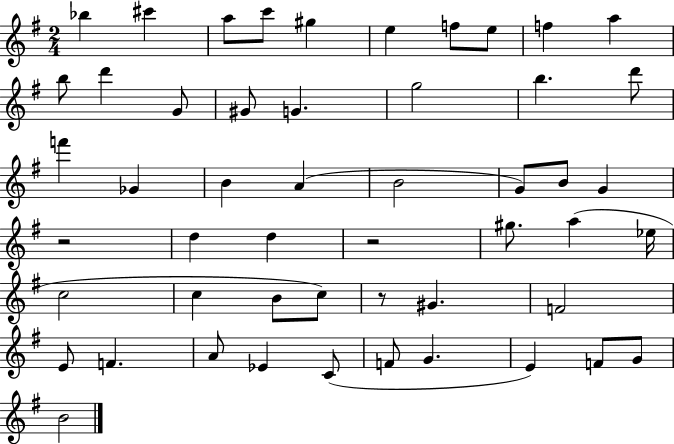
{
  \clef treble
  \numericTimeSignature
  \time 2/4
  \key g \major
  bes''4 cis'''4 | a''8 c'''8 gis''4 | e''4 f''8 e''8 | f''4 a''4 | \break b''8 d'''4 g'8 | gis'8 g'4. | g''2 | b''4. d'''8 | \break f'''4 ges'4 | b'4 a'4( | b'2 | g'8) b'8 g'4 | \break r2 | d''4 d''4 | r2 | gis''8. a''4( ees''16 | \break c''2 | c''4 b'8 c''8) | r8 gis'4. | f'2 | \break e'8 f'4. | a'8 ees'4 c'8( | f'8 g'4. | e'4) f'8 g'8 | \break b'2 | \bar "|."
}